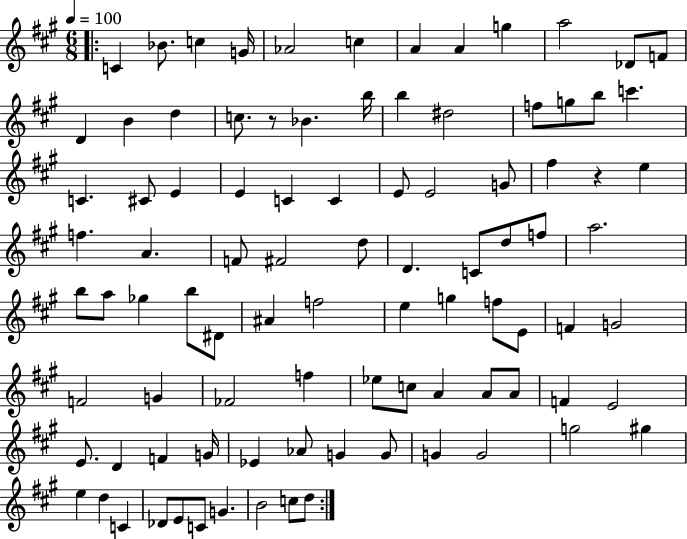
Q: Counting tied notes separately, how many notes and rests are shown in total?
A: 93